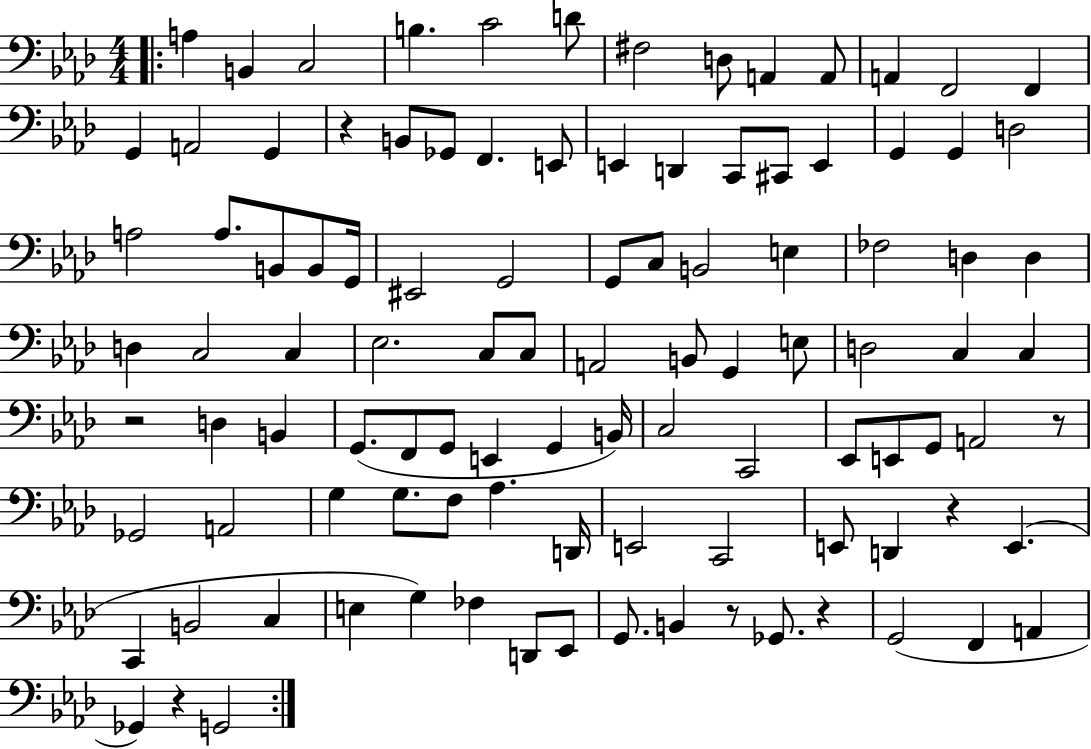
A3/q B2/q C3/h B3/q. C4/h D4/e F#3/h D3/e A2/q A2/e A2/q F2/h F2/q G2/q A2/h G2/q R/q B2/e Gb2/e F2/q. E2/e E2/q D2/q C2/e C#2/e E2/q G2/q G2/q D3/h A3/h A3/e. B2/e B2/e G2/s E#2/h G2/h G2/e C3/e B2/h E3/q Fb3/h D3/q D3/q D3/q C3/h C3/q Eb3/h. C3/e C3/e A2/h B2/e G2/q E3/e D3/h C3/q C3/q R/h D3/q B2/q G2/e. F2/e G2/e E2/q G2/q B2/s C3/h C2/h Eb2/e E2/e G2/e A2/h R/e Gb2/h A2/h G3/q G3/e. F3/e Ab3/q. D2/s E2/h C2/h E2/e D2/q R/q E2/q. C2/q B2/h C3/q E3/q G3/q Fb3/q D2/e Eb2/e G2/e. B2/q R/e Gb2/e. R/q G2/h F2/q A2/q Gb2/q R/q G2/h